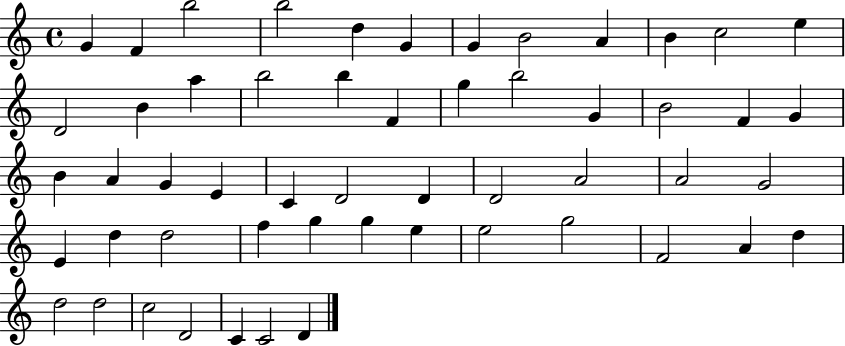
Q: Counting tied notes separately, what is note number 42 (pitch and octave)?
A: E5